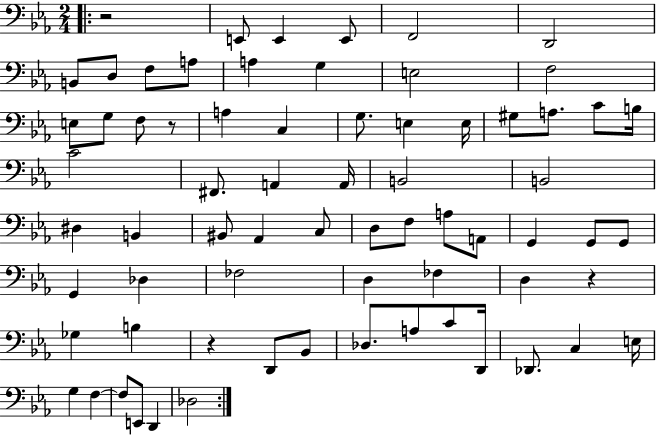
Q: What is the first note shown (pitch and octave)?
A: E2